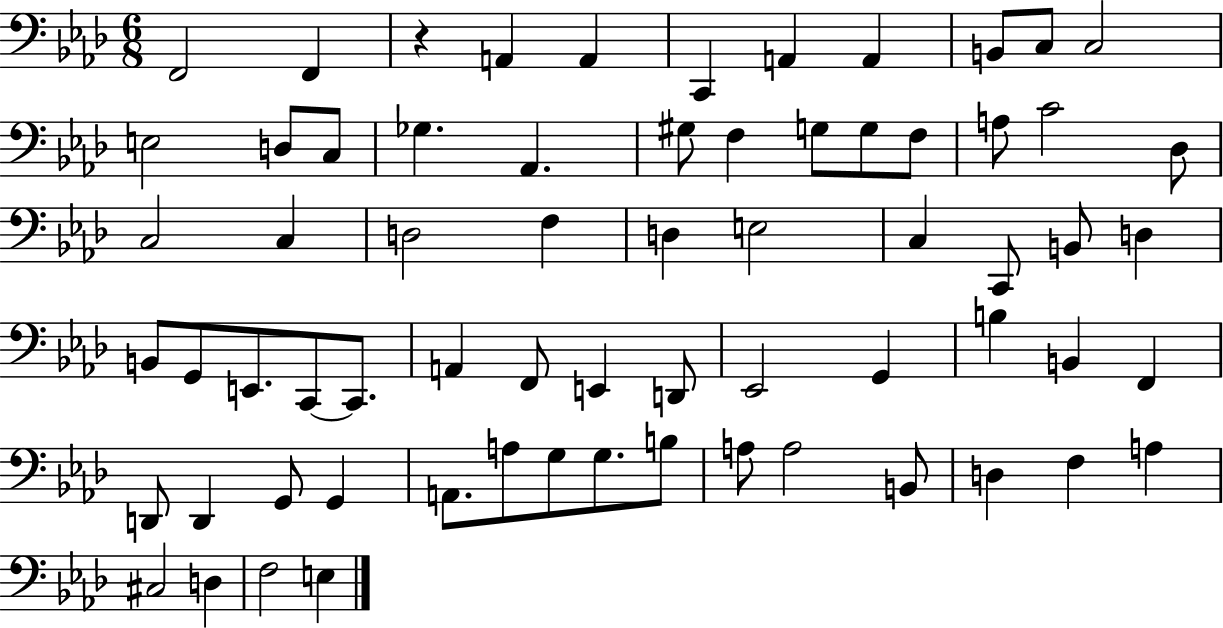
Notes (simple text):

F2/h F2/q R/q A2/q A2/q C2/q A2/q A2/q B2/e C3/e C3/h E3/h D3/e C3/e Gb3/q. Ab2/q. G#3/e F3/q G3/e G3/e F3/e A3/e C4/h Db3/e C3/h C3/q D3/h F3/q D3/q E3/h C3/q C2/e B2/e D3/q B2/e G2/e E2/e. C2/e C2/e. A2/q F2/e E2/q D2/e Eb2/h G2/q B3/q B2/q F2/q D2/e D2/q G2/e G2/q A2/e. A3/e G3/e G3/e. B3/e A3/e A3/h B2/e D3/q F3/q A3/q C#3/h D3/q F3/h E3/q